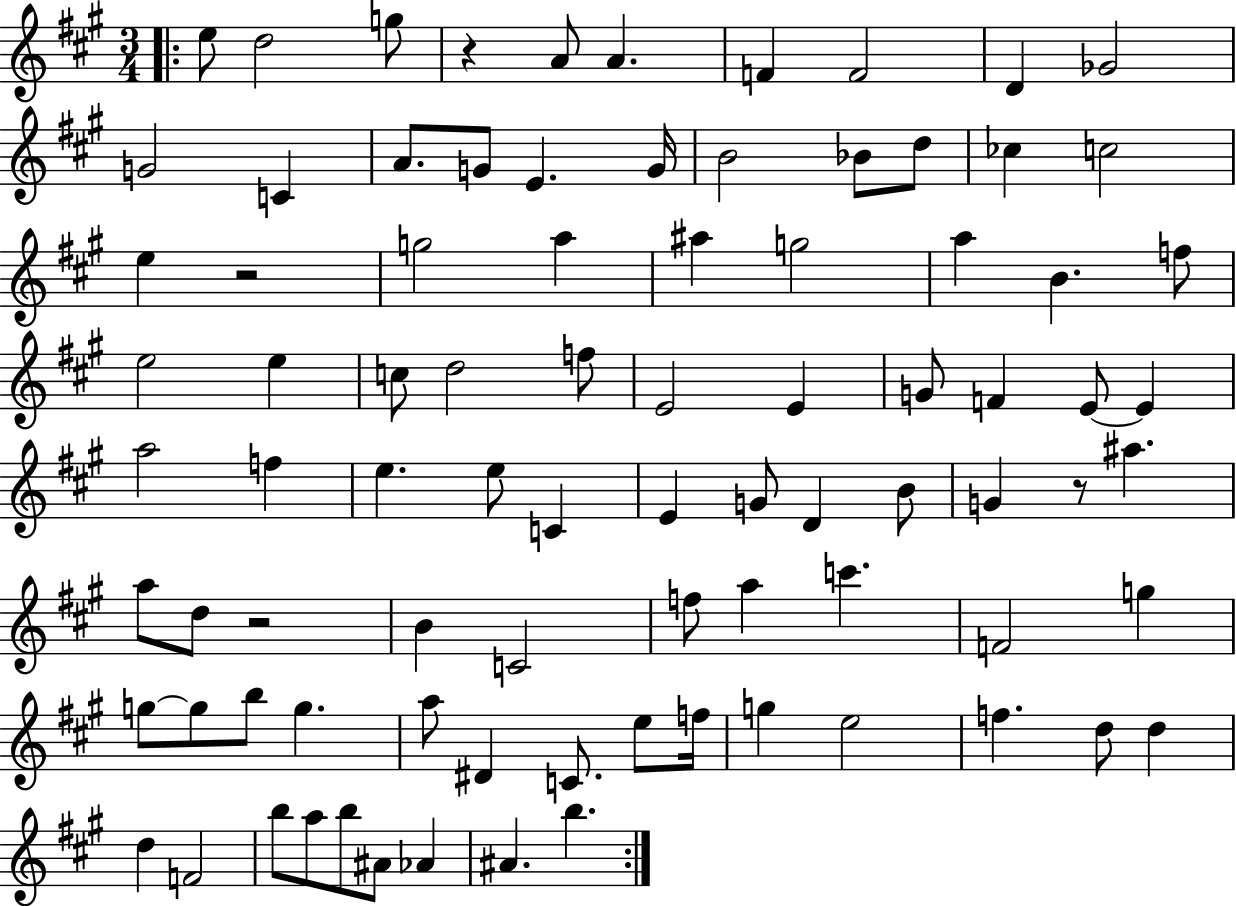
{
  \clef treble
  \numericTimeSignature
  \time 3/4
  \key a \major
  \repeat volta 2 { \bar ".|:" e''8 d''2 g''8 | r4 a'8 a'4. | f'4 f'2 | d'4 ges'2 | \break g'2 c'4 | a'8. g'8 e'4. g'16 | b'2 bes'8 d''8 | ces''4 c''2 | \break e''4 r2 | g''2 a''4 | ais''4 g''2 | a''4 b'4. f''8 | \break e''2 e''4 | c''8 d''2 f''8 | e'2 e'4 | g'8 f'4 e'8~ e'4 | \break a''2 f''4 | e''4. e''8 c'4 | e'4 g'8 d'4 b'8 | g'4 r8 ais''4. | \break a''8 d''8 r2 | b'4 c'2 | f''8 a''4 c'''4. | f'2 g''4 | \break g''8~ g''8 b''8 g''4. | a''8 dis'4 c'8. e''8 f''16 | g''4 e''2 | f''4. d''8 d''4 | \break d''4 f'2 | b''8 a''8 b''8 ais'8 aes'4 | ais'4. b''4. | }
}